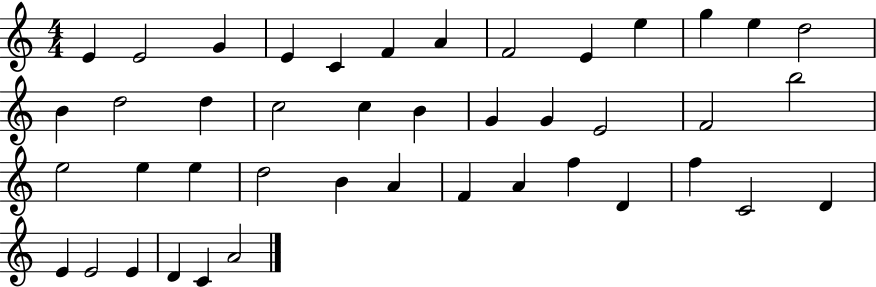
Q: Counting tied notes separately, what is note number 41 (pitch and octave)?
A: D4